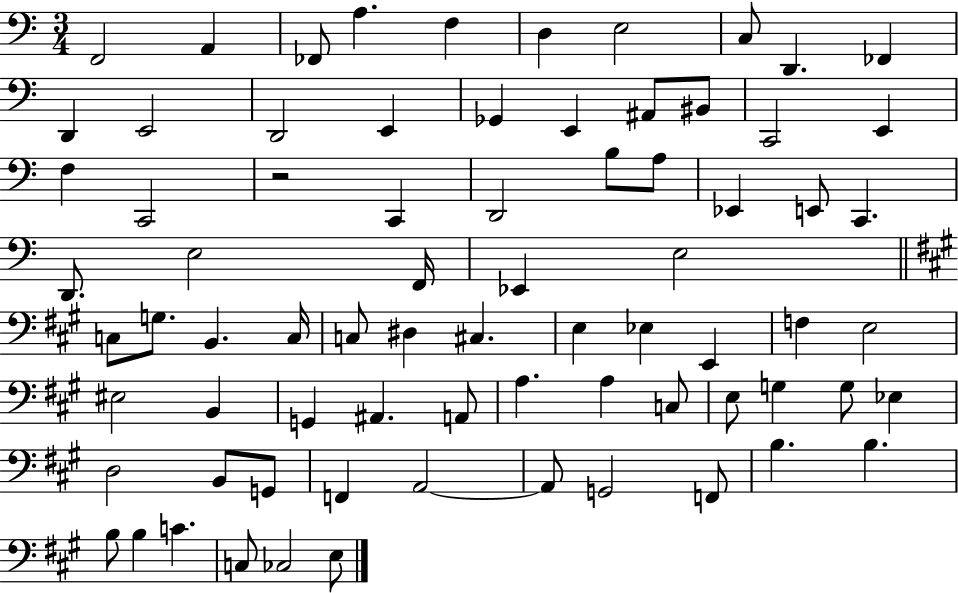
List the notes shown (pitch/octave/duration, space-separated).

F2/h A2/q Fb2/e A3/q. F3/q D3/q E3/h C3/e D2/q. Fb2/q D2/q E2/h D2/h E2/q Gb2/q E2/q A#2/e B#2/e C2/h E2/q F3/q C2/h R/h C2/q D2/h B3/e A3/e Eb2/q E2/e C2/q. D2/e. E3/h F2/s Eb2/q E3/h C3/e G3/e. B2/q. C3/s C3/e D#3/q C#3/q. E3/q Eb3/q E2/q F3/q E3/h E#3/h B2/q G2/q A#2/q. A2/e A3/q. A3/q C3/e E3/e G3/q G3/e Eb3/q D3/h B2/e G2/e F2/q A2/h A2/e G2/h F2/e B3/q. B3/q. B3/e B3/q C4/q. C3/e Cb3/h E3/e